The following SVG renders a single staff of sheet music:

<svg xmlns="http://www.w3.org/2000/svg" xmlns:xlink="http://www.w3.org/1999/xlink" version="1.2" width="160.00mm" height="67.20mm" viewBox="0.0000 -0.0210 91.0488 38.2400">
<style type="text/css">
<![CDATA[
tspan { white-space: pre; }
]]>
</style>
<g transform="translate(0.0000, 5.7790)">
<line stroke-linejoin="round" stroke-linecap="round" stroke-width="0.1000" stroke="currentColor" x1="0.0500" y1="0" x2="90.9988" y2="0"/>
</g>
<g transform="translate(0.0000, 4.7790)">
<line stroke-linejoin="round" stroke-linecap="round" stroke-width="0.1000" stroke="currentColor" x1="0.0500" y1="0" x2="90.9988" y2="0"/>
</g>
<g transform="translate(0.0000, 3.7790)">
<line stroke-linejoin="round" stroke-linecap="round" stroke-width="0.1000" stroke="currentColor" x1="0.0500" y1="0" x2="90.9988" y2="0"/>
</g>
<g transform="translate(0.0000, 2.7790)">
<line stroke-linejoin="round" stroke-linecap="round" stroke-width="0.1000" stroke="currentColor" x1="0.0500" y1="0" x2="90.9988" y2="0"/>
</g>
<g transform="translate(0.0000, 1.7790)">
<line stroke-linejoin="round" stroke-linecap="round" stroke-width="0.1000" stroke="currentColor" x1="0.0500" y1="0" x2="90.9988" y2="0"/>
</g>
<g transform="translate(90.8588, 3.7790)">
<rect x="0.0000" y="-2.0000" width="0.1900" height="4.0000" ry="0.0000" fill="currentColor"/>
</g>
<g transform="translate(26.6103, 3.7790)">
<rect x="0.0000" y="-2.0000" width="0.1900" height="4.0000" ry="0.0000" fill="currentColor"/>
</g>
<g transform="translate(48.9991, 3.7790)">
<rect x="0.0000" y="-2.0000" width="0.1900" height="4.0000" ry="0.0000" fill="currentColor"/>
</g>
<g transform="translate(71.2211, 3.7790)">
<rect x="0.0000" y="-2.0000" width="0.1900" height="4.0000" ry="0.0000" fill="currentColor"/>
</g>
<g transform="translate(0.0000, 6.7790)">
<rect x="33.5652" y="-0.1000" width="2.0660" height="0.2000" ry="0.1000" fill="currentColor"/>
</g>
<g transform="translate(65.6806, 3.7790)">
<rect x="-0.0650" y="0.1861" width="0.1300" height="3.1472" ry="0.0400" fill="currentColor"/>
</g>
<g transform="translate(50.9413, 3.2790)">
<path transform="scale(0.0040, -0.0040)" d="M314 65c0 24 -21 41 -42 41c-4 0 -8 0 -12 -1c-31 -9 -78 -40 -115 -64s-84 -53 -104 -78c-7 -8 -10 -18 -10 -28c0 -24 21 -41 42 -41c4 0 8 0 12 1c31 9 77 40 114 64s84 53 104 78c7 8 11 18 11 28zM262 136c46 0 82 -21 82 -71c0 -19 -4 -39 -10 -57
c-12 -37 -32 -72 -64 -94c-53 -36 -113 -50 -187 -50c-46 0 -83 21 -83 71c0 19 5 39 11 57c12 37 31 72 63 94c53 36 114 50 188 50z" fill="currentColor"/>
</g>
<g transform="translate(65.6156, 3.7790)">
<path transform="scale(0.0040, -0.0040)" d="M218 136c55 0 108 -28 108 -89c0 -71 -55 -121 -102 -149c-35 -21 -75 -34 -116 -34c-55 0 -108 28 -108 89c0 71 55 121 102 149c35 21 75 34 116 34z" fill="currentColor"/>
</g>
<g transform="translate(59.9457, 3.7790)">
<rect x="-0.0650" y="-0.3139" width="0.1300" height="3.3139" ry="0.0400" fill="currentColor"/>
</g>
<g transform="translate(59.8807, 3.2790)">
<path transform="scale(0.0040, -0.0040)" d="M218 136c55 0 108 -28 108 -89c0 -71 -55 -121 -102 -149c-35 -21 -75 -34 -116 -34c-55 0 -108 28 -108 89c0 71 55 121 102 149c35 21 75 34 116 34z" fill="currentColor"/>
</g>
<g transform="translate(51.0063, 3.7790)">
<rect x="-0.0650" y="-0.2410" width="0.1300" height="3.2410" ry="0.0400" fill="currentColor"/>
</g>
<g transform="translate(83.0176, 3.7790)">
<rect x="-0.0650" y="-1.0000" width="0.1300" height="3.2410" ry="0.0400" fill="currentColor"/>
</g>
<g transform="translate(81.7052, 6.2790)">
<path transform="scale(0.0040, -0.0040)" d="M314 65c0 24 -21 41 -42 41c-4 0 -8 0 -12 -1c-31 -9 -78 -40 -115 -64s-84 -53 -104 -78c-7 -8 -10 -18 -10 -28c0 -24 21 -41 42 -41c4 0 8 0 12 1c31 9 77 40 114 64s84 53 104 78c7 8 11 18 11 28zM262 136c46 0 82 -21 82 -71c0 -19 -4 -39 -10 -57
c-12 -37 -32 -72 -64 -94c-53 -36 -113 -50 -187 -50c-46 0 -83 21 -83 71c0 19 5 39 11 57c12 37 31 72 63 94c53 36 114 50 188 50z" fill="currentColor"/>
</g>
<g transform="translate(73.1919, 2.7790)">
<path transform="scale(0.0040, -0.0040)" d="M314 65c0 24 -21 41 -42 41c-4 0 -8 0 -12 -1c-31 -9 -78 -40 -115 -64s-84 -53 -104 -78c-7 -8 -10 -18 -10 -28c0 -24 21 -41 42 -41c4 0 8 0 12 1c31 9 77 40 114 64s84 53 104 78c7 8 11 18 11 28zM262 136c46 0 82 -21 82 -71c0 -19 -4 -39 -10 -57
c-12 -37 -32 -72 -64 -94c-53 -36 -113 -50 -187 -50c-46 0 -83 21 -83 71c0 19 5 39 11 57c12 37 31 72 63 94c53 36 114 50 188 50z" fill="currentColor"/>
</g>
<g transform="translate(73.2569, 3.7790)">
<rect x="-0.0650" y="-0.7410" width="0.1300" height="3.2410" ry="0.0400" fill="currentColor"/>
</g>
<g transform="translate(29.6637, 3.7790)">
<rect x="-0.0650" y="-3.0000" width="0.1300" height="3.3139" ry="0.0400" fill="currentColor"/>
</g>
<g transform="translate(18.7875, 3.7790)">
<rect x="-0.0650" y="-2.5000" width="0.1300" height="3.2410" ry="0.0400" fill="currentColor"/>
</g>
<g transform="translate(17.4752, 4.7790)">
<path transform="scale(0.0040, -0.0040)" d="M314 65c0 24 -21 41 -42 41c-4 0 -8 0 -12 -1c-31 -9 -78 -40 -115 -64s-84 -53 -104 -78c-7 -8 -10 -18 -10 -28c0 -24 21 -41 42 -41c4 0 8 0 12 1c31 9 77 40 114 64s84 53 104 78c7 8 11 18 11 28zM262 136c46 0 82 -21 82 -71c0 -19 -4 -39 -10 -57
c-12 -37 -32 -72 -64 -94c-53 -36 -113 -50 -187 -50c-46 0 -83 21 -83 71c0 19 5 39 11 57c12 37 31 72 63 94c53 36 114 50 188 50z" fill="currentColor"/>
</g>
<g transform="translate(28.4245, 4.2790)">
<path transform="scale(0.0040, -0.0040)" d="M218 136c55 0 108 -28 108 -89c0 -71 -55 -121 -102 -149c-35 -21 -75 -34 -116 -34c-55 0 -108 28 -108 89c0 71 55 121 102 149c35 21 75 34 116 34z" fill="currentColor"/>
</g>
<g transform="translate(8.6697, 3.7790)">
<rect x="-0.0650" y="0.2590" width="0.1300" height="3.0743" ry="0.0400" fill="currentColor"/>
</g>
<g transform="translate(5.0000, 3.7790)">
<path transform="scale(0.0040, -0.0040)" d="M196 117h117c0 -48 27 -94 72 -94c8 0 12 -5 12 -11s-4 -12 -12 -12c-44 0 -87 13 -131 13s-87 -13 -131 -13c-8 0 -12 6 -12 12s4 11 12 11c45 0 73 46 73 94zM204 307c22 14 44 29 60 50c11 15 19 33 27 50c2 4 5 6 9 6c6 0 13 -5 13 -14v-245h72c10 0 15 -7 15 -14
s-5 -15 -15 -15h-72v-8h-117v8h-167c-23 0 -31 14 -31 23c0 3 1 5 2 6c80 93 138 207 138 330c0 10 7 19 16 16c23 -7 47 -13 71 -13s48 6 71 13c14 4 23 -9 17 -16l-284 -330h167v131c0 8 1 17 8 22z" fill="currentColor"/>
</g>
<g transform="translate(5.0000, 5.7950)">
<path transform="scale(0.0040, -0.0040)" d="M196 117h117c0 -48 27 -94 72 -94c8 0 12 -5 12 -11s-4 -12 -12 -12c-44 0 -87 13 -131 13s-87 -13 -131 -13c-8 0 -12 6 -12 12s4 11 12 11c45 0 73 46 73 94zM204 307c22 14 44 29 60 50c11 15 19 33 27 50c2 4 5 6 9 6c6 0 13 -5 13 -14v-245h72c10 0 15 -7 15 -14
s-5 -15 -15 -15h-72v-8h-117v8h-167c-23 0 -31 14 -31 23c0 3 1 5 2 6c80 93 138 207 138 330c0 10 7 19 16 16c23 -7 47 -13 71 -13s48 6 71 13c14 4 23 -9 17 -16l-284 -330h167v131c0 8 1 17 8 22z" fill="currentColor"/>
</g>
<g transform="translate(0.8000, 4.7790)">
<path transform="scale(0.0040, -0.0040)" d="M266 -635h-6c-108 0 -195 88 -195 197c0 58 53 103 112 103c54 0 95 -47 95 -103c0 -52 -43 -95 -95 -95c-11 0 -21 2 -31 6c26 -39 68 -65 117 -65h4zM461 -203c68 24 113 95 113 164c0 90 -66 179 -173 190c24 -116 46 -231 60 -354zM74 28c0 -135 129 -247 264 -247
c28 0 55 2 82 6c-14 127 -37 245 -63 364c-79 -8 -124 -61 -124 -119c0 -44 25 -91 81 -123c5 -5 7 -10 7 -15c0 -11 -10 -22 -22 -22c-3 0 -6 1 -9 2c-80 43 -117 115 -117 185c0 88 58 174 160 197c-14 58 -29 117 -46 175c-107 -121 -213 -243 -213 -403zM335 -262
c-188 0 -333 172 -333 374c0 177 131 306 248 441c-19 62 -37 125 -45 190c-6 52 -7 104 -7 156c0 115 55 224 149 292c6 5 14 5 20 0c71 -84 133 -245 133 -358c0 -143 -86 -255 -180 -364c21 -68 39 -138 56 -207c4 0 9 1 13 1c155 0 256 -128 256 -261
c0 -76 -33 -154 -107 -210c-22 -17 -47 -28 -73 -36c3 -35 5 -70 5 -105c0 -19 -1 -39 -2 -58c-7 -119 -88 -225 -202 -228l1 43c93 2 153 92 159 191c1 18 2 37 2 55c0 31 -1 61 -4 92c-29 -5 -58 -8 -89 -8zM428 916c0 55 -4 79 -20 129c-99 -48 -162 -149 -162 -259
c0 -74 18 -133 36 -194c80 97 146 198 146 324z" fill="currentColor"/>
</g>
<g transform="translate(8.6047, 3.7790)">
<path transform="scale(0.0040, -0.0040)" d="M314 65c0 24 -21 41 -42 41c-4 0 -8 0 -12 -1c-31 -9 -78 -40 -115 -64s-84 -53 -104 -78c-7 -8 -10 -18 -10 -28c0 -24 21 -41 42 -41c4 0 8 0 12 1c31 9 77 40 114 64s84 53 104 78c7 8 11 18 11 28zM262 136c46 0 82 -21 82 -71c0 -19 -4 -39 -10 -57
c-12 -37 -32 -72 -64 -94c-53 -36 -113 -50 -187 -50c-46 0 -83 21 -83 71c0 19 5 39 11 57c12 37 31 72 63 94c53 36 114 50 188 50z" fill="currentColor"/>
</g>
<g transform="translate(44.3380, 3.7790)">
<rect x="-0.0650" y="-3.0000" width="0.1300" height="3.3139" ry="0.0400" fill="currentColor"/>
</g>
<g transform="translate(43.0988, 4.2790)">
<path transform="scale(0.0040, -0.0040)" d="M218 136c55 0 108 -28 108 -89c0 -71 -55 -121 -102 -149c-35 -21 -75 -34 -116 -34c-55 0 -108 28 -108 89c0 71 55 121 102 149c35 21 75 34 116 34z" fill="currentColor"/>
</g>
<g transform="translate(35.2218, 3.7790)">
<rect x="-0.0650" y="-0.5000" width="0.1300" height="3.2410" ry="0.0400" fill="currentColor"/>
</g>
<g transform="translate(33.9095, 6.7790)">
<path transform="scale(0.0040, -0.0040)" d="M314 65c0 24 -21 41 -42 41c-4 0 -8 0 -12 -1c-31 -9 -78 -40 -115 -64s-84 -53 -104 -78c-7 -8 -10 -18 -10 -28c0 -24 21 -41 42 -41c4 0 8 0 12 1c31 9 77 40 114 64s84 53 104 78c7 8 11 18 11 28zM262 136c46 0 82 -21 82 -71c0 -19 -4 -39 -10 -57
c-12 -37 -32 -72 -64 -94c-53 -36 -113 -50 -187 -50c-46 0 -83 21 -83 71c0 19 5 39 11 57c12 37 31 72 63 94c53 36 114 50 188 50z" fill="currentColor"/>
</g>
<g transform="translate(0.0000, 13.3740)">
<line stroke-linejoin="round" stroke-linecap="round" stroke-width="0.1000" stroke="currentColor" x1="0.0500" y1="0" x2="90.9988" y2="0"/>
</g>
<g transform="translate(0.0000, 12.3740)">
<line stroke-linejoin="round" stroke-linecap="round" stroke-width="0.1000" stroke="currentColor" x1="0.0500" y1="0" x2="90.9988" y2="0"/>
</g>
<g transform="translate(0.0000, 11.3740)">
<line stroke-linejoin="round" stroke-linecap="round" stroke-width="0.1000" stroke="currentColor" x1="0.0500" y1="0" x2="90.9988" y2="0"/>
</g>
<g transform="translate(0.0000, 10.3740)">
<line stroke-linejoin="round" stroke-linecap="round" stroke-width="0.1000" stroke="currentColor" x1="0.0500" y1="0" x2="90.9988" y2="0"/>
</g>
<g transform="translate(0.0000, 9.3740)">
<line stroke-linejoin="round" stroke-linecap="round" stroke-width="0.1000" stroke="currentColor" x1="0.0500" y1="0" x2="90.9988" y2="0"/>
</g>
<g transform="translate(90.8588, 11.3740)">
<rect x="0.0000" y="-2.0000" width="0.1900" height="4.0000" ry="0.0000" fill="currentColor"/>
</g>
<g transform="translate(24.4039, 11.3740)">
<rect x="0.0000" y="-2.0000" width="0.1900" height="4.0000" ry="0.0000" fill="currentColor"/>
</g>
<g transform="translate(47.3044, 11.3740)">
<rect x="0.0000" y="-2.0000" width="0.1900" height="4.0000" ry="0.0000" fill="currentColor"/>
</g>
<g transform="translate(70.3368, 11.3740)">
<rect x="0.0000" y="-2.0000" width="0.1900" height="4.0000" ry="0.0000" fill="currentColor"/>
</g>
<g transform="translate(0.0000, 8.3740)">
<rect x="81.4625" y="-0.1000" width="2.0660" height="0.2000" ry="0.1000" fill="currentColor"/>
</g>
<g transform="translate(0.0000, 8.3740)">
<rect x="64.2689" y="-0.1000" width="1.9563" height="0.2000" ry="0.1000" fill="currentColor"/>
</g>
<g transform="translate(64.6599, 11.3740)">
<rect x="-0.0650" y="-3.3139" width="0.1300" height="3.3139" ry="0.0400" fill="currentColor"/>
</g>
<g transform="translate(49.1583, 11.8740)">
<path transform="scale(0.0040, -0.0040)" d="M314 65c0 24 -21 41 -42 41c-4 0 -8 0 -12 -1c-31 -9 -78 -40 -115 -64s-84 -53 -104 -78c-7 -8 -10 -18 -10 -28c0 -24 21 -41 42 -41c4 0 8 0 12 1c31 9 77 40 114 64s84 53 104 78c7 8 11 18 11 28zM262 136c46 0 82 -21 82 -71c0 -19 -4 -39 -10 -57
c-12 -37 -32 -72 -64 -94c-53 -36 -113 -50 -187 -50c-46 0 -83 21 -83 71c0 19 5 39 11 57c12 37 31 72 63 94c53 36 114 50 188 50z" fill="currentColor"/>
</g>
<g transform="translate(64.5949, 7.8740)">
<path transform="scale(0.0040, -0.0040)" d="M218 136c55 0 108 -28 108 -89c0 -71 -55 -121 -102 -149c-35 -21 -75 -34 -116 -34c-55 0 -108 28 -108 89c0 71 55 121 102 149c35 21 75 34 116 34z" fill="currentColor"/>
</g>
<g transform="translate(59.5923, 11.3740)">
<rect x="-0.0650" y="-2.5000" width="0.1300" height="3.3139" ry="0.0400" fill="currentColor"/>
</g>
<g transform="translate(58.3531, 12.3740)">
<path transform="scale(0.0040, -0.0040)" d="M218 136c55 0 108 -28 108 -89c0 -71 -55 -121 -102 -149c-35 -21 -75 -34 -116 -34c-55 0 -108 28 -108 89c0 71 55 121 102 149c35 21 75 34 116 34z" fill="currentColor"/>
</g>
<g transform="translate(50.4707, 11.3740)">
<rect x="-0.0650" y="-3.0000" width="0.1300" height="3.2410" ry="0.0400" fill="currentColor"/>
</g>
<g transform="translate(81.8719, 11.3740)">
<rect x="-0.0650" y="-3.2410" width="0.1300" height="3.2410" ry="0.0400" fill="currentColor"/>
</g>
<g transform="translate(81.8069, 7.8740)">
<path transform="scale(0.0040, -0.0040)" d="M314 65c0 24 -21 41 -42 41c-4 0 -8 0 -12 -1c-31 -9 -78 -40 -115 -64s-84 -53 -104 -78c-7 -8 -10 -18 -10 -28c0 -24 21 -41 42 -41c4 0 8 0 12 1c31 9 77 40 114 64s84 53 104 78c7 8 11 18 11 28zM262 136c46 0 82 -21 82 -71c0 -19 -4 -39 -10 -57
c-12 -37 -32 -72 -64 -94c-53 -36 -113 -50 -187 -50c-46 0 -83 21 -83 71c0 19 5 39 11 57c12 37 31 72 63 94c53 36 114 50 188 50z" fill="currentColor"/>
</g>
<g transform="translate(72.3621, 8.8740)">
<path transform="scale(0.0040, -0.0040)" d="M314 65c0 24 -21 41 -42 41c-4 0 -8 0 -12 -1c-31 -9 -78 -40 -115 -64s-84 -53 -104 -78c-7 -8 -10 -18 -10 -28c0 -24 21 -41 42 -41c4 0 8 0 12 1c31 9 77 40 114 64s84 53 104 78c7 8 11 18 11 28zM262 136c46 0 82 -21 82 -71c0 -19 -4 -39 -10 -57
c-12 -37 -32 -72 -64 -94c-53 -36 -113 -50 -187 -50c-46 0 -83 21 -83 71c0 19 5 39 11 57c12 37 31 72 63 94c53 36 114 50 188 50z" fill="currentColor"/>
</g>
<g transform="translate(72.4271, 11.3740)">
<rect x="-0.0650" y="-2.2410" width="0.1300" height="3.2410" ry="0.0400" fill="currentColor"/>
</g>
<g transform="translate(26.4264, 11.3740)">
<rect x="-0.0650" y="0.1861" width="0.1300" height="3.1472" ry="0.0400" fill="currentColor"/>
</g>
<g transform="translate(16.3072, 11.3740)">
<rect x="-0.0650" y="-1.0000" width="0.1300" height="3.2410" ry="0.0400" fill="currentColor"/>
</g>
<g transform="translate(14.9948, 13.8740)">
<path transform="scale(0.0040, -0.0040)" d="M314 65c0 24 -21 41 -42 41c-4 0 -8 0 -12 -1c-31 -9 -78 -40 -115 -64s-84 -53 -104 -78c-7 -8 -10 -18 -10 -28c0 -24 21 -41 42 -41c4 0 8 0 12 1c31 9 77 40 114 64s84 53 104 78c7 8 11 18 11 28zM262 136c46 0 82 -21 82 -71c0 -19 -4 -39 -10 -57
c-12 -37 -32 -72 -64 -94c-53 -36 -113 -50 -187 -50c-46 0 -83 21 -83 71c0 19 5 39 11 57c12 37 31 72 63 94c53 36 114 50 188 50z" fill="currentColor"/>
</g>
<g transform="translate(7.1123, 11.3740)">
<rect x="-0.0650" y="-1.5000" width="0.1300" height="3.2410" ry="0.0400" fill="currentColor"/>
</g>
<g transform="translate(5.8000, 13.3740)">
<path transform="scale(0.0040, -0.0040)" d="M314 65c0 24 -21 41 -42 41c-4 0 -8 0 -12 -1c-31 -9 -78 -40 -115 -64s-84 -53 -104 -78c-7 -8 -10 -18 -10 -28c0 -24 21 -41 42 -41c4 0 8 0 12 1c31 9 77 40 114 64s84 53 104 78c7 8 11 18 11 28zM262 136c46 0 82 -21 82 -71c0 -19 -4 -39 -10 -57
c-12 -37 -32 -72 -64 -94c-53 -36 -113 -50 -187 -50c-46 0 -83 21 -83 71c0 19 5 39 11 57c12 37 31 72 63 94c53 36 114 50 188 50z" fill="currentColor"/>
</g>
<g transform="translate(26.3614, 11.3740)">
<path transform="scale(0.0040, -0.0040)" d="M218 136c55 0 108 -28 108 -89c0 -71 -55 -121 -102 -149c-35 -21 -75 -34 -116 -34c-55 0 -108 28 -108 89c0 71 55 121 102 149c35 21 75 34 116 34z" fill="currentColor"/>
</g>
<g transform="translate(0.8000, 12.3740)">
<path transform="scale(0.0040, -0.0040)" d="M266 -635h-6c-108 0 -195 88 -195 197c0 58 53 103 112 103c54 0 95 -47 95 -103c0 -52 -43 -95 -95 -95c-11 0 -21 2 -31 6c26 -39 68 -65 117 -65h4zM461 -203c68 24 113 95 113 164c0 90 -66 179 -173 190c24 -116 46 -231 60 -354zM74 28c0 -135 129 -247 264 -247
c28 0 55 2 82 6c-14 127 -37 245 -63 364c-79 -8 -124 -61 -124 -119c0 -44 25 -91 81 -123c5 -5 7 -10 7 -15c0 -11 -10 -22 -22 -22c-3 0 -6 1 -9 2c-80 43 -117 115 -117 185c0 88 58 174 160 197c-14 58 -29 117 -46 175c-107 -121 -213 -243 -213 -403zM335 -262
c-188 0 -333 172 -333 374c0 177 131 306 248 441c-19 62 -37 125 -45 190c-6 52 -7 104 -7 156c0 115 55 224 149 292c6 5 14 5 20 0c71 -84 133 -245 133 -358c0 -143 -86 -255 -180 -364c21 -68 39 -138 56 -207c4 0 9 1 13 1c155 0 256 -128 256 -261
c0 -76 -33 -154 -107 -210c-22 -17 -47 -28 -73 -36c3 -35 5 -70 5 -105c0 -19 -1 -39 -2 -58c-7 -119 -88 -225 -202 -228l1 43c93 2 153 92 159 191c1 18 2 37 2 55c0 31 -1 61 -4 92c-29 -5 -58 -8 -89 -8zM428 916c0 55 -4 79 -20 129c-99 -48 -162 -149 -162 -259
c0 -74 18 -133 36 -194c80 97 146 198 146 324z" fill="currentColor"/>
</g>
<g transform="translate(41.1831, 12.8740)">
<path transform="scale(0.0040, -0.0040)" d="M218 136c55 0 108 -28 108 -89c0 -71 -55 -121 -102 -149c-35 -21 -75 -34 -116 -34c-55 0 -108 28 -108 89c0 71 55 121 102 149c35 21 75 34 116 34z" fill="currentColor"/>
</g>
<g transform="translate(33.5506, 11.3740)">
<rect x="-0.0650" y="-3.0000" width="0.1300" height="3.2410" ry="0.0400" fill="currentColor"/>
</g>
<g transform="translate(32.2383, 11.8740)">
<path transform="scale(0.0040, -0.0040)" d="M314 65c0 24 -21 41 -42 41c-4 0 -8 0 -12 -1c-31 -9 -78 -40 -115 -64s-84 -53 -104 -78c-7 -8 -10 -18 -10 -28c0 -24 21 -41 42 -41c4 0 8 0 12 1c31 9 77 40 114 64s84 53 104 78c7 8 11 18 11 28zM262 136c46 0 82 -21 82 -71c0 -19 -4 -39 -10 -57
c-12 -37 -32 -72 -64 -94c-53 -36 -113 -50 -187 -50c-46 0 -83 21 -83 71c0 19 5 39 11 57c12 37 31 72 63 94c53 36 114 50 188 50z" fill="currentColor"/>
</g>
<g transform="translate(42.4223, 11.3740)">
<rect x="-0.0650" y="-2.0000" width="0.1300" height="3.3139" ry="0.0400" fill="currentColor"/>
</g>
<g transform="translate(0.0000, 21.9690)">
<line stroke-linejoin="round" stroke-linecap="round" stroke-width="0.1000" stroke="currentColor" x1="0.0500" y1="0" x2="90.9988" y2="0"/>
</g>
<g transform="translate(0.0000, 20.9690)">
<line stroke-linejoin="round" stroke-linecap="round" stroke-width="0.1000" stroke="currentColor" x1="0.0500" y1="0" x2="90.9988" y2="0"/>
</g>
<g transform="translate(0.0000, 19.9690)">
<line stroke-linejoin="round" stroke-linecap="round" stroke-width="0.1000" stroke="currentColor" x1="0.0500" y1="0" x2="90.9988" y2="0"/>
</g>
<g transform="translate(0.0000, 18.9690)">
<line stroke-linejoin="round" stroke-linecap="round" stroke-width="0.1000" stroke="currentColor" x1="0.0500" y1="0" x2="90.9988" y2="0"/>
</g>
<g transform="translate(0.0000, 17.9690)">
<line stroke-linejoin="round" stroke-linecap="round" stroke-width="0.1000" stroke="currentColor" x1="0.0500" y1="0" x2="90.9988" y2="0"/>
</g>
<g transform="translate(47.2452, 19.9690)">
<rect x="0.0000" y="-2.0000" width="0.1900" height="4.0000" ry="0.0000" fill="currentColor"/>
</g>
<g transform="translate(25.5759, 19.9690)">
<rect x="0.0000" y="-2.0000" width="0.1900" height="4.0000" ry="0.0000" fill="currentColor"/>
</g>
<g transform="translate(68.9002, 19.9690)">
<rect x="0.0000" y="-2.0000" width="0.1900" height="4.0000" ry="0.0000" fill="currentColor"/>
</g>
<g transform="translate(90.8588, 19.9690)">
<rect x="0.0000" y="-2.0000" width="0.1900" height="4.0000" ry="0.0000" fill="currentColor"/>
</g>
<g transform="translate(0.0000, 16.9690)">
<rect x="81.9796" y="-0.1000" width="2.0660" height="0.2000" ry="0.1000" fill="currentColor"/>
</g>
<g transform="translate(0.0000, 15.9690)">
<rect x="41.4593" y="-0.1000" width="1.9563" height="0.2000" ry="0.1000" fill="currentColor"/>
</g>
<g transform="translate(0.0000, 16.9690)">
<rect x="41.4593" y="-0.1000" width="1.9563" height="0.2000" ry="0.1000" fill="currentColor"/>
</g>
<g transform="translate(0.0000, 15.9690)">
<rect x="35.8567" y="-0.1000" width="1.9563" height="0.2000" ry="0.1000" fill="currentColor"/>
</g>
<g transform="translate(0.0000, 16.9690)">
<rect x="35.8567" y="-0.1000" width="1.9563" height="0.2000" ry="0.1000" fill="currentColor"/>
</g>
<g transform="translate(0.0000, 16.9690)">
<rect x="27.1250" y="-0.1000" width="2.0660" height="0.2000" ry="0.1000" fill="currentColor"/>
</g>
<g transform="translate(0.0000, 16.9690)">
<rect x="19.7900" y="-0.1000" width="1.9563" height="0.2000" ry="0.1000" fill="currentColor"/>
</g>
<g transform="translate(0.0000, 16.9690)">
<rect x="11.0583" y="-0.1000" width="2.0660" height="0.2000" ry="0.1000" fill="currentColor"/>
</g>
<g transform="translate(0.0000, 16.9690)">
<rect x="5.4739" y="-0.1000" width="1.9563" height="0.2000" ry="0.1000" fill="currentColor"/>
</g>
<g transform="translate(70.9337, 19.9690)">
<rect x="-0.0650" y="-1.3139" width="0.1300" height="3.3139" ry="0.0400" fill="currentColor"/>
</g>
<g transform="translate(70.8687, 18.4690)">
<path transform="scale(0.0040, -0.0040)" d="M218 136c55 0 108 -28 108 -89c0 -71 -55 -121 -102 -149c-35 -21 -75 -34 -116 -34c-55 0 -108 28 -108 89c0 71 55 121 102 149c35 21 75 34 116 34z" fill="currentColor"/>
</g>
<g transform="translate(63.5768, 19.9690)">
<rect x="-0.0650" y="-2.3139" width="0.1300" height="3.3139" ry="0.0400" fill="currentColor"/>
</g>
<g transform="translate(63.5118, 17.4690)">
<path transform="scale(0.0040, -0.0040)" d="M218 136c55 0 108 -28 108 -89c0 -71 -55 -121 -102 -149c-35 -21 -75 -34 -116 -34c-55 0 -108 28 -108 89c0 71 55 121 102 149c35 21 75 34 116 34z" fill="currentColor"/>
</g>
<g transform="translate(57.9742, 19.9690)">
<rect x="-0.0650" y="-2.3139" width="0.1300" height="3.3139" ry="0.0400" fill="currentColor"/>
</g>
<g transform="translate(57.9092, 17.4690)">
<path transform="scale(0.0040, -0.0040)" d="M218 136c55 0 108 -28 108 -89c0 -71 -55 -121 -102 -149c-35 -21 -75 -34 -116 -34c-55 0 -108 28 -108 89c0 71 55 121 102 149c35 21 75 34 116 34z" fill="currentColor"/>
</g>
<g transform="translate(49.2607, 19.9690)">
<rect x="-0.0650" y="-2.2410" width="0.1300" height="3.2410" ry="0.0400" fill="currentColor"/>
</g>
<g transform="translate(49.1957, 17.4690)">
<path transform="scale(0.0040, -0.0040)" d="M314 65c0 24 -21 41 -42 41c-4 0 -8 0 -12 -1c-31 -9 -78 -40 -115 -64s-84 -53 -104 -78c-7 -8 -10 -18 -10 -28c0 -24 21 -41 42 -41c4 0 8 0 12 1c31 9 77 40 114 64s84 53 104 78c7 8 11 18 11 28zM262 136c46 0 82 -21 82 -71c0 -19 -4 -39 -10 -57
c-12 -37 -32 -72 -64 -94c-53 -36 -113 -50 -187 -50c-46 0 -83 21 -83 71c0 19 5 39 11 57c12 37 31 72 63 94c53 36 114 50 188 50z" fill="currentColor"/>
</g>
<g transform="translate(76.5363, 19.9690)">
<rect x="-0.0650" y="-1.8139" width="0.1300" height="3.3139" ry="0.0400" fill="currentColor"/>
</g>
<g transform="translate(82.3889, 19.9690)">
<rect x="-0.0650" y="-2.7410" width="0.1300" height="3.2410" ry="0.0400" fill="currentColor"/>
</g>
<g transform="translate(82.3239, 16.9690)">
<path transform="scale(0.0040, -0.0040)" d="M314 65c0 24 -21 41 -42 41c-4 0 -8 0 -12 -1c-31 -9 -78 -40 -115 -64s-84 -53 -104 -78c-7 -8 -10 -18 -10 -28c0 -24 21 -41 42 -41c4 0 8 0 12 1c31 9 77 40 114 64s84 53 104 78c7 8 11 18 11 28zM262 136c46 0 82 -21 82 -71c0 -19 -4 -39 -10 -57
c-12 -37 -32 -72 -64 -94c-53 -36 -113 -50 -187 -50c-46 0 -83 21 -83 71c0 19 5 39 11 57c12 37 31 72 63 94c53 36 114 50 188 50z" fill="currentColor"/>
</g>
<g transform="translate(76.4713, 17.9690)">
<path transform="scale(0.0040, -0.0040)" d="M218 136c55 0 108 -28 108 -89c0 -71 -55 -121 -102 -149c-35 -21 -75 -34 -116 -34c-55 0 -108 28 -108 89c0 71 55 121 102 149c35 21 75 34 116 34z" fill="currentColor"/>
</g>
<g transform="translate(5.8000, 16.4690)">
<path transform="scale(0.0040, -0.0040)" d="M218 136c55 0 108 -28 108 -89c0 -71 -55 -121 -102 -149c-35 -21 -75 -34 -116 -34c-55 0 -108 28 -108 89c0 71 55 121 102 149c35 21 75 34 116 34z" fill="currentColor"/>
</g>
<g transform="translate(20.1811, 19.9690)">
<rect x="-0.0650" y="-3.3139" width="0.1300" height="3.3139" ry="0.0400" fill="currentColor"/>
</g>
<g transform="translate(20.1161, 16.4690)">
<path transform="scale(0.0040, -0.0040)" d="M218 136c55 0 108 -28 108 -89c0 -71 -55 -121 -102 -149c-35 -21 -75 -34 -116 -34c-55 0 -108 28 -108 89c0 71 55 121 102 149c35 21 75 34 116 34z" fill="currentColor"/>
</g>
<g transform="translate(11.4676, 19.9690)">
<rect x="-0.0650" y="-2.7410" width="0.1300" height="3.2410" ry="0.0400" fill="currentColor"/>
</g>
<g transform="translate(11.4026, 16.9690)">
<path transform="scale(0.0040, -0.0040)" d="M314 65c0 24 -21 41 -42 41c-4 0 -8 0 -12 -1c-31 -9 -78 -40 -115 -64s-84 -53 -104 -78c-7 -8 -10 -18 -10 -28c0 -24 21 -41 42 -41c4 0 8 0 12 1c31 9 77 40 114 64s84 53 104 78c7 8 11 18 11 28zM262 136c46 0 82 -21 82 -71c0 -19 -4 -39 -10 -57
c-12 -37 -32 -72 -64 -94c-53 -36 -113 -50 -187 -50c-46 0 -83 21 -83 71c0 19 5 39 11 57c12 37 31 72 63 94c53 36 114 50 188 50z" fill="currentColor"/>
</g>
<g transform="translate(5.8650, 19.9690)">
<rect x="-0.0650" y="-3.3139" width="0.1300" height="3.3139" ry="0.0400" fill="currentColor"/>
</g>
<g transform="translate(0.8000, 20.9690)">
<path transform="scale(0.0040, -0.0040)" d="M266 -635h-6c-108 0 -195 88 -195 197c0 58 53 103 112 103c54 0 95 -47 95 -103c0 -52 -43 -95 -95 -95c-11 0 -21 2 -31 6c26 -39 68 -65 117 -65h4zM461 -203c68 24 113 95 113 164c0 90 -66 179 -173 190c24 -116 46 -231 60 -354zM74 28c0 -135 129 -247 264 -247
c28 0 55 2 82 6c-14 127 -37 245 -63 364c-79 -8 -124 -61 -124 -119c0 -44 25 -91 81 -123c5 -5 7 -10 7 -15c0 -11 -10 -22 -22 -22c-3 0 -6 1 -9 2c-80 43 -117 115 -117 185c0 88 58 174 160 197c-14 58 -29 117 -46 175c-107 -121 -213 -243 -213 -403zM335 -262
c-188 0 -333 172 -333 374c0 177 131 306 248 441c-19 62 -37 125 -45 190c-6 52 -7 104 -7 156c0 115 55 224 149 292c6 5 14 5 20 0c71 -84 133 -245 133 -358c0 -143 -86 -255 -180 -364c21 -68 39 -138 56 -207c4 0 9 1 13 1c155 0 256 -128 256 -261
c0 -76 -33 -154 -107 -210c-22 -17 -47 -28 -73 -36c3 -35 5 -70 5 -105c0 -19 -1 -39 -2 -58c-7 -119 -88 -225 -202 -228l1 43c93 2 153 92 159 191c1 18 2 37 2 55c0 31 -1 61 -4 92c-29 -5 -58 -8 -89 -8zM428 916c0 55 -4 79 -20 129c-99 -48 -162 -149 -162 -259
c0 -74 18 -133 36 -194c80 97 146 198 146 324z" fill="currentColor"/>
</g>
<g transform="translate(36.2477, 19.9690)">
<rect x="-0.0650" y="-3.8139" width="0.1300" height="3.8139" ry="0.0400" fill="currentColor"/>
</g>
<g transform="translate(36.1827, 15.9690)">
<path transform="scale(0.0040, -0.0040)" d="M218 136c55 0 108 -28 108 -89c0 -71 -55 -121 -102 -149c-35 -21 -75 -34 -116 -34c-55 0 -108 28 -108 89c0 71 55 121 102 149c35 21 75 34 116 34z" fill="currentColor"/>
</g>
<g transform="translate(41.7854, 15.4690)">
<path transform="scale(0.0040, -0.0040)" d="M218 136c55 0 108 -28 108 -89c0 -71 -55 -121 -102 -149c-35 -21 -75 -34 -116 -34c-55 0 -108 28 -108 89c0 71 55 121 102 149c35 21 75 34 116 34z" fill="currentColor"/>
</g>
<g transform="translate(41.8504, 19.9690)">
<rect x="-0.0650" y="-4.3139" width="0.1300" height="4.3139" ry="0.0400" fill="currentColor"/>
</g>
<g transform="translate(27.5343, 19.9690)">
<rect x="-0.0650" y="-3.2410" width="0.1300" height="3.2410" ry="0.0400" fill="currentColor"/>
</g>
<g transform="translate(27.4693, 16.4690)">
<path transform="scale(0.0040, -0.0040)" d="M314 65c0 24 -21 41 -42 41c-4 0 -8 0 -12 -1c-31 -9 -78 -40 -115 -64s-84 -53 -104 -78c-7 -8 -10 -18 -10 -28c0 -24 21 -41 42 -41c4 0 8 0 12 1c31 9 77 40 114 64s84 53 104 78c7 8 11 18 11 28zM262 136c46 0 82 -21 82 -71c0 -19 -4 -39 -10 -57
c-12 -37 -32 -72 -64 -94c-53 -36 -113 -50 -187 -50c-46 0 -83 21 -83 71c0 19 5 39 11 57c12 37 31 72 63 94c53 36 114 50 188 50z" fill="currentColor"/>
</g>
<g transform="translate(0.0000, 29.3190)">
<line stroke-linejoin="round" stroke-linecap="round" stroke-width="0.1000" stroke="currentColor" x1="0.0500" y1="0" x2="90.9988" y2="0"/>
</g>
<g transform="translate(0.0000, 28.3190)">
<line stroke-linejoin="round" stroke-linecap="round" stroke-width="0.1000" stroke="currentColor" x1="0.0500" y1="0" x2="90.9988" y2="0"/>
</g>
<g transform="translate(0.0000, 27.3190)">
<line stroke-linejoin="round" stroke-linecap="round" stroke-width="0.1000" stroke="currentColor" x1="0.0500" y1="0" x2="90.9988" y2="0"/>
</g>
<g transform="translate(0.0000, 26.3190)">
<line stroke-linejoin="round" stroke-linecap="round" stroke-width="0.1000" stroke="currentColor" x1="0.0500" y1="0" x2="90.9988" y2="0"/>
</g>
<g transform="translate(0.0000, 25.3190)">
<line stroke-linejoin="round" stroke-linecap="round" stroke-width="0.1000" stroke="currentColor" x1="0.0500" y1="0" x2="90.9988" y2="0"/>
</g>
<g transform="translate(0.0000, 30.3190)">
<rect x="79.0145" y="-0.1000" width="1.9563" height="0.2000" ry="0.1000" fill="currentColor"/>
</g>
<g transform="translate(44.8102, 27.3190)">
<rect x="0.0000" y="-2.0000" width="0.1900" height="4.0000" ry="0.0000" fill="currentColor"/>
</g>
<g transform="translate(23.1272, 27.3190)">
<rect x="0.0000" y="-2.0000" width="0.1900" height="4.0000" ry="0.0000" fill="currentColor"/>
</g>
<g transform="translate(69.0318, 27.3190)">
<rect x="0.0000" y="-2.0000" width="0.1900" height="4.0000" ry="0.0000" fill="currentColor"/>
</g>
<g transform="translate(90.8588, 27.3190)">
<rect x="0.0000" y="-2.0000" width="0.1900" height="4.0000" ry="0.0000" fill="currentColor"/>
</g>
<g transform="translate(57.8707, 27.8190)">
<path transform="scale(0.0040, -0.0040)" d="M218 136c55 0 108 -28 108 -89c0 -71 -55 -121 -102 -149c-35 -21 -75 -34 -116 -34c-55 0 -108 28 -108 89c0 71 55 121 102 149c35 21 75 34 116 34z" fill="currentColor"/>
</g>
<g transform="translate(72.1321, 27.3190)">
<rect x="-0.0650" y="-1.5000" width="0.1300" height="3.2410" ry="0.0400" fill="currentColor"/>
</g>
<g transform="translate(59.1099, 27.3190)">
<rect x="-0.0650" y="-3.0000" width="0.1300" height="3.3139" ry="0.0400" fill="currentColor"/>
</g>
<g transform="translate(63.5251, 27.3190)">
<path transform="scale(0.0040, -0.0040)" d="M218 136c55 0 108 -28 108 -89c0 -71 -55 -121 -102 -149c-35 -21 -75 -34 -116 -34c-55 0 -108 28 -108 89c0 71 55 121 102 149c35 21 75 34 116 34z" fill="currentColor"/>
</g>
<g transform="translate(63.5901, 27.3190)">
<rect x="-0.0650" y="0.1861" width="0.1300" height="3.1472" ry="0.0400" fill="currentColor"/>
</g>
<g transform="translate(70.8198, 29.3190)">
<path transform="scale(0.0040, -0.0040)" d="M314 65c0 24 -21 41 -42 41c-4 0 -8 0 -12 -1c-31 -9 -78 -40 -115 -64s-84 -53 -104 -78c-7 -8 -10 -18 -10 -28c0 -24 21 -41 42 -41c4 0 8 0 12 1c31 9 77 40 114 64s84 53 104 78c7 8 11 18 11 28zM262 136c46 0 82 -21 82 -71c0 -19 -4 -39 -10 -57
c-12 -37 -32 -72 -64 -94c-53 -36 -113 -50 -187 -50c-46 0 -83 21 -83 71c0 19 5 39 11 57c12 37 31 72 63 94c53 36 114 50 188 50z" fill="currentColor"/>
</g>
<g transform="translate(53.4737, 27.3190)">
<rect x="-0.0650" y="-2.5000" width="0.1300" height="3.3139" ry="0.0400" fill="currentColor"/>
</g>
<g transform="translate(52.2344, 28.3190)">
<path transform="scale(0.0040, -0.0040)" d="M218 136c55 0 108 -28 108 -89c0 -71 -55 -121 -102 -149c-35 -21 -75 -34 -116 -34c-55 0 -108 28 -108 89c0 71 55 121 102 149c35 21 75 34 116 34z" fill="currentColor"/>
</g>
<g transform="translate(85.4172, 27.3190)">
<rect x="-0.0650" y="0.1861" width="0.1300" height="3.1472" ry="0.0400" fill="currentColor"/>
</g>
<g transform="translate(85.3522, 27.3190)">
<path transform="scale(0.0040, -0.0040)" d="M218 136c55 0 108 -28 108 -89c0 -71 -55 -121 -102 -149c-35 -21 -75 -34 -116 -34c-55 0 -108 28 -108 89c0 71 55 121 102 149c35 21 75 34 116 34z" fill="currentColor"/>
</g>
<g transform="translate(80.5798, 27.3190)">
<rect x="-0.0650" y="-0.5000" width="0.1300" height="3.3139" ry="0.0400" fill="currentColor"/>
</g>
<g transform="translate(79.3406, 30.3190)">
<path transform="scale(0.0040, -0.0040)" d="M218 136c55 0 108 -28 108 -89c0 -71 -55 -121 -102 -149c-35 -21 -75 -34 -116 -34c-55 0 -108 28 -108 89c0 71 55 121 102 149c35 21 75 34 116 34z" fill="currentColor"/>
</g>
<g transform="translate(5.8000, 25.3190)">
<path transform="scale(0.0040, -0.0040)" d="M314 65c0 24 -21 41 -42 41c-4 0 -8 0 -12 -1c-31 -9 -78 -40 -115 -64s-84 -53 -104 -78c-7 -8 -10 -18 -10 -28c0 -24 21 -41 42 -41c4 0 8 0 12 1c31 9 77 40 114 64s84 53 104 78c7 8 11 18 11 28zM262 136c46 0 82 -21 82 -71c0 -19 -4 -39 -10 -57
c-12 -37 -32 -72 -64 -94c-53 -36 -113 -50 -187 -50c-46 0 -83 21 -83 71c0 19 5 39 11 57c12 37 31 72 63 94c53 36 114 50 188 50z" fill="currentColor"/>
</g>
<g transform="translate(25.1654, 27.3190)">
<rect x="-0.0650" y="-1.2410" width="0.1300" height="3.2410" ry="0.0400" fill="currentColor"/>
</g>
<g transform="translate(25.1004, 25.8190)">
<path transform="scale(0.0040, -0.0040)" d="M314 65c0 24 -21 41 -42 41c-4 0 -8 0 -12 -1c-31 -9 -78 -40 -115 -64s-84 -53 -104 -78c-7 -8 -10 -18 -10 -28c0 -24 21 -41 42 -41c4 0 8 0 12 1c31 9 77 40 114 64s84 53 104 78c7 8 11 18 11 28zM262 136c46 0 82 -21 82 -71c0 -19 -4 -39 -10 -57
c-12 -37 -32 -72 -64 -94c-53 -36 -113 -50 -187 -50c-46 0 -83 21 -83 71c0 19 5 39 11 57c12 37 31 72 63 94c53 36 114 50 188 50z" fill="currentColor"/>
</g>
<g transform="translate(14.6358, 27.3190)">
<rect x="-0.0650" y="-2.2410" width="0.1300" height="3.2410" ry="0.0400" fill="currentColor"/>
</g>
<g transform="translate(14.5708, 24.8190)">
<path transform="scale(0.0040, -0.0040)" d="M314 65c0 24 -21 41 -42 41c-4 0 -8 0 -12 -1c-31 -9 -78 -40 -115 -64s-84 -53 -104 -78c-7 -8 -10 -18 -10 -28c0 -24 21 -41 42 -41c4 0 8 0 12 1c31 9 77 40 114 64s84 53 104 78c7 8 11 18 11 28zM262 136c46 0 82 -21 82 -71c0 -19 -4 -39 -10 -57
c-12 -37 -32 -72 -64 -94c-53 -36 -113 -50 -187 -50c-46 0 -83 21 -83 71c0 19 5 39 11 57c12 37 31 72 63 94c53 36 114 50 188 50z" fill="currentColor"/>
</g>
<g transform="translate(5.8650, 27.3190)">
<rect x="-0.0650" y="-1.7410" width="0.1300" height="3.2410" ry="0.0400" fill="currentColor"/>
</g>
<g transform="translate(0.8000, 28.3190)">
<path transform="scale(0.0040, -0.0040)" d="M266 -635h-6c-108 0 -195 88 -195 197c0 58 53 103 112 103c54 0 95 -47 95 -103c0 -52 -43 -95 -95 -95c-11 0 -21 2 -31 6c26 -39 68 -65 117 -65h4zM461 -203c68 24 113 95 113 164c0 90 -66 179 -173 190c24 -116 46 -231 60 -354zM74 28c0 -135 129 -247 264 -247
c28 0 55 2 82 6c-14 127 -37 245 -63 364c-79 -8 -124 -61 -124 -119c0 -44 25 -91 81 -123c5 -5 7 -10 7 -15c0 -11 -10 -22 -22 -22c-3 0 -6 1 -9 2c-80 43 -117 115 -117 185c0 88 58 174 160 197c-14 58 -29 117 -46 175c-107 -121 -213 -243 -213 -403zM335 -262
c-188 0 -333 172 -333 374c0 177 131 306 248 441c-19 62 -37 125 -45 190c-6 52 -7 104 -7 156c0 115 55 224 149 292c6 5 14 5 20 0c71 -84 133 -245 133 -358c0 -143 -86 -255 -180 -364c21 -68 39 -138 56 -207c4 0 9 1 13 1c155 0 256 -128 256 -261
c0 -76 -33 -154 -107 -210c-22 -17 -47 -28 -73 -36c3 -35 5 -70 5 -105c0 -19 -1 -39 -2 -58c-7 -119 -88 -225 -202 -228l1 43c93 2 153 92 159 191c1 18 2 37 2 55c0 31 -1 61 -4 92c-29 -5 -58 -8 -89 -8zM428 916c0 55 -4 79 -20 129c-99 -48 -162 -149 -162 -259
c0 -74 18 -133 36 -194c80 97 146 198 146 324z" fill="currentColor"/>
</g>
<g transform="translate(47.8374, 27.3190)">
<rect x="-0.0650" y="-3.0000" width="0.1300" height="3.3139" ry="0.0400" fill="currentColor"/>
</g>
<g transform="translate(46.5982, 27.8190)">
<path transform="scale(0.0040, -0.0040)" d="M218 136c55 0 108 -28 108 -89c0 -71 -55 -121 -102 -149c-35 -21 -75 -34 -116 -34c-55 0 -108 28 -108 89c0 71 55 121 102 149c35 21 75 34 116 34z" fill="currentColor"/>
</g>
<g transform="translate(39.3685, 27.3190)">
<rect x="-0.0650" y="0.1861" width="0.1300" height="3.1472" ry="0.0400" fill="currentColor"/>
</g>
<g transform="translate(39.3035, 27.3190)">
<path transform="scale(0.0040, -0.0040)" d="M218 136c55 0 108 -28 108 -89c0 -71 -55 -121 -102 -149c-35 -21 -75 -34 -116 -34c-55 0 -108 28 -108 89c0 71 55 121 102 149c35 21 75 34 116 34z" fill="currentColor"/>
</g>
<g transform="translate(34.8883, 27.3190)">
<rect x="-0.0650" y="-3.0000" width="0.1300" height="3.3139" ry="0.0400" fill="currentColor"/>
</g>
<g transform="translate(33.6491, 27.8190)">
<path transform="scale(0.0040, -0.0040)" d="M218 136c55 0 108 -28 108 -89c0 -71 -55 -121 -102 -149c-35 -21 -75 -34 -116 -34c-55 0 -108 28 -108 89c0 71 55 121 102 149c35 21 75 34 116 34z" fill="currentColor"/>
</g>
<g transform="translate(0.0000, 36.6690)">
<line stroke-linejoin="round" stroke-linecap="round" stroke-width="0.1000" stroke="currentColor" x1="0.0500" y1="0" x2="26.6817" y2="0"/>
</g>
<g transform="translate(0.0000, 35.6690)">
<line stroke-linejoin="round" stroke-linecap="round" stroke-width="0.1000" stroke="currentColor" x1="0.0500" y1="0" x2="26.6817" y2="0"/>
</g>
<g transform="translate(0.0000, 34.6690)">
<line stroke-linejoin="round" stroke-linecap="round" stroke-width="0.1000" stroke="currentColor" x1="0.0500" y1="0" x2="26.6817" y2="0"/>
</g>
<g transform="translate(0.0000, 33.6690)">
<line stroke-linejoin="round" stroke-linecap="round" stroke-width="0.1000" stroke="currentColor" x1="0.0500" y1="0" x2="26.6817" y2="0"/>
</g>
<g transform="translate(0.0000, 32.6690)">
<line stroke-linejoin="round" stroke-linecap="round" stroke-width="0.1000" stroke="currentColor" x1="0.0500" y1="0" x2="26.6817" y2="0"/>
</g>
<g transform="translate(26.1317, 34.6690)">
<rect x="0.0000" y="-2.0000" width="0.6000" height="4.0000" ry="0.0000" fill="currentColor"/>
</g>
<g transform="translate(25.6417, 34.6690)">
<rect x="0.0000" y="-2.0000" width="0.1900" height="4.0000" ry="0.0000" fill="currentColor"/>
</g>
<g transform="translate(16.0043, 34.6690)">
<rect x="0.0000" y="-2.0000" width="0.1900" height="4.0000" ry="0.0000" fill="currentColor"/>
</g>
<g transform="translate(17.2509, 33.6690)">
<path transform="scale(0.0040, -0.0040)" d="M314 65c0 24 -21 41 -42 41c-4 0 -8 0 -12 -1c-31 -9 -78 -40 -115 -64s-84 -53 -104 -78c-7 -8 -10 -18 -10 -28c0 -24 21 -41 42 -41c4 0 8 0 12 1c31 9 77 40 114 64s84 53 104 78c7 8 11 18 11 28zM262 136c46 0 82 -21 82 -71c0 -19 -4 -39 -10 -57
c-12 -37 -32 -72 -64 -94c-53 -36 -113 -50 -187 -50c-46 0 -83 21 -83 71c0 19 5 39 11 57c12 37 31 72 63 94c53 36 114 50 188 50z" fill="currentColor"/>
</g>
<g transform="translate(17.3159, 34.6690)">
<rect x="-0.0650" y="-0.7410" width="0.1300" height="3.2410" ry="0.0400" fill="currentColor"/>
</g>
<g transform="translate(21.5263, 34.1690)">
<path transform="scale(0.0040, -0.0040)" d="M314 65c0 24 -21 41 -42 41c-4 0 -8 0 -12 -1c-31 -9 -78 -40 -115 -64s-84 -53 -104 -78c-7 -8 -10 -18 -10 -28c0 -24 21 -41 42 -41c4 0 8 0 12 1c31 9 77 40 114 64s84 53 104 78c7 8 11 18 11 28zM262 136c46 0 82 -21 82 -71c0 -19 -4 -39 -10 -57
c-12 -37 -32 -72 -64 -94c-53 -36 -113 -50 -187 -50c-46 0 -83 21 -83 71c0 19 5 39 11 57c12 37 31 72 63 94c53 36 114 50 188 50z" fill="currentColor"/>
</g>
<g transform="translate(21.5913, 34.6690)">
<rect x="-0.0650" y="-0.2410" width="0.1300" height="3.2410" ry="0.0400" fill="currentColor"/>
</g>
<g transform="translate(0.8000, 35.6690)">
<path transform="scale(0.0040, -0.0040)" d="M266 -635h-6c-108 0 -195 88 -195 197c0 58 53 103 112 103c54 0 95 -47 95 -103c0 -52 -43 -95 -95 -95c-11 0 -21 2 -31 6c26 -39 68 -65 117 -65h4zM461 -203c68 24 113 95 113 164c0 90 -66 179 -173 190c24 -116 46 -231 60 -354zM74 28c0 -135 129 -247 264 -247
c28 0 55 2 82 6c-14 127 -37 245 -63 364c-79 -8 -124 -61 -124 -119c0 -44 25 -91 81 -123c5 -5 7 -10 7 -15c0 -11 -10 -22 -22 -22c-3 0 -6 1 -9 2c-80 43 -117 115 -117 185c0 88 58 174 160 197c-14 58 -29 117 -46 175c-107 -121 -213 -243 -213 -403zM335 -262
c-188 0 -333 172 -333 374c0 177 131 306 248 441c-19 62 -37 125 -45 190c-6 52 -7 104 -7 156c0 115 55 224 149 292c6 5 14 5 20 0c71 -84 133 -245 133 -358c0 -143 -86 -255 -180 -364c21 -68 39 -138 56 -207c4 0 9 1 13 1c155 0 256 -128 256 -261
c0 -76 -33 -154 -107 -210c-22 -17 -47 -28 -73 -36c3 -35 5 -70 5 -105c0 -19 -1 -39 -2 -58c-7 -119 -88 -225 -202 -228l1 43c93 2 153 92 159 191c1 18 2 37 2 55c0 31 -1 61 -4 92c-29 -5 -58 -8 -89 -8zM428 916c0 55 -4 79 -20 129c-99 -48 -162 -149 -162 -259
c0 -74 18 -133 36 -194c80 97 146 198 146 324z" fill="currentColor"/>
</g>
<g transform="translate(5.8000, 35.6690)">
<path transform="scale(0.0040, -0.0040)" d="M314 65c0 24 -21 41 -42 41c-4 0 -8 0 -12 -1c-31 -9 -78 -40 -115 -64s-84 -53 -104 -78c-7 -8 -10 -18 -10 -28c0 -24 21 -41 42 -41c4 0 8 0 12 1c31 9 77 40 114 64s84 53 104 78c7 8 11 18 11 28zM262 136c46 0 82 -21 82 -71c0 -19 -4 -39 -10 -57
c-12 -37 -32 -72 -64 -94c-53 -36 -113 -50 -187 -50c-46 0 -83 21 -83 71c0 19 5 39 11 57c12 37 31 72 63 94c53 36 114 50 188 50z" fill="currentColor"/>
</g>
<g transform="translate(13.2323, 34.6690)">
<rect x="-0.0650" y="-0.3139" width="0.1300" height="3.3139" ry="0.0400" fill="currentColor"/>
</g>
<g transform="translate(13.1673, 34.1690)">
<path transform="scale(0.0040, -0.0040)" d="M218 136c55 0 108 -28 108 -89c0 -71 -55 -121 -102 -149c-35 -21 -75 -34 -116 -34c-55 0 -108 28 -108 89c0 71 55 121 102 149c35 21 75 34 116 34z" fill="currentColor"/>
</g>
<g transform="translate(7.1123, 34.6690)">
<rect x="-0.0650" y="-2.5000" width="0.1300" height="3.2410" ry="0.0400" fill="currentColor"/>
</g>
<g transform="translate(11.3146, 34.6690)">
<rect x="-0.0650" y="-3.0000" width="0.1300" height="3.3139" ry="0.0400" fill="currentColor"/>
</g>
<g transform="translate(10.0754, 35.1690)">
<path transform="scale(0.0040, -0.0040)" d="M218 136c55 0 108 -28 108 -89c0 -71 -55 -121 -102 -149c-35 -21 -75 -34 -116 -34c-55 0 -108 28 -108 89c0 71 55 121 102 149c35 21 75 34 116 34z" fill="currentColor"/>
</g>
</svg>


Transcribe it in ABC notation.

X:1
T:
M:4/4
L:1/8
K:C
B4 G4 | A2 C4 A2 | c4 c2 B2 | d4 D4 |
E4 D4 | B2 A4 F2 | A4 G2 b2 | g4 b4 |
b2 a4 b2 | b4 c'2 d'2 | g4 g2 g2 | e2 f2 a4 |
f4 g4 | e4 A2 B2 | A2 G2 A2 B2 | E4 C2 B2 |
G4 A2 c2 | d4 c4 |]